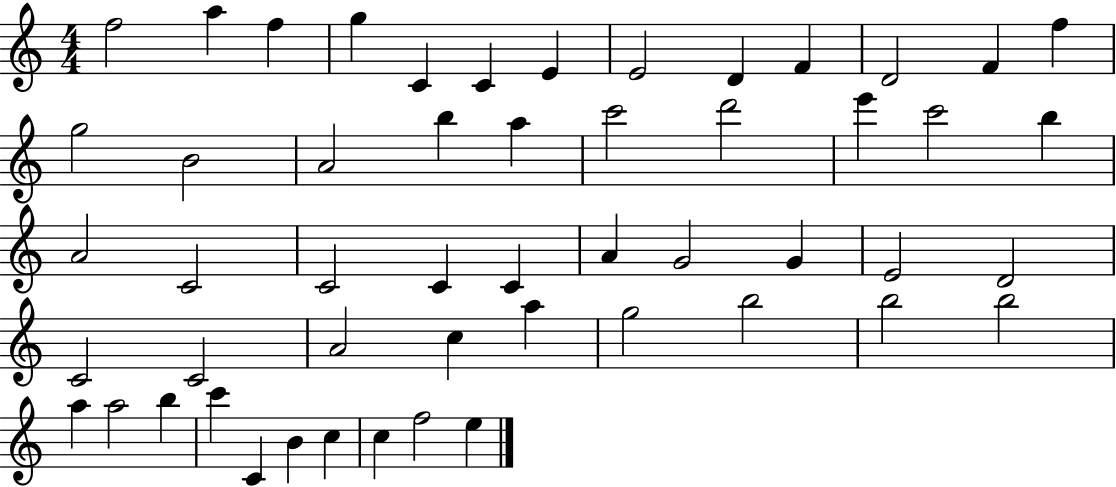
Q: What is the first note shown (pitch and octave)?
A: F5